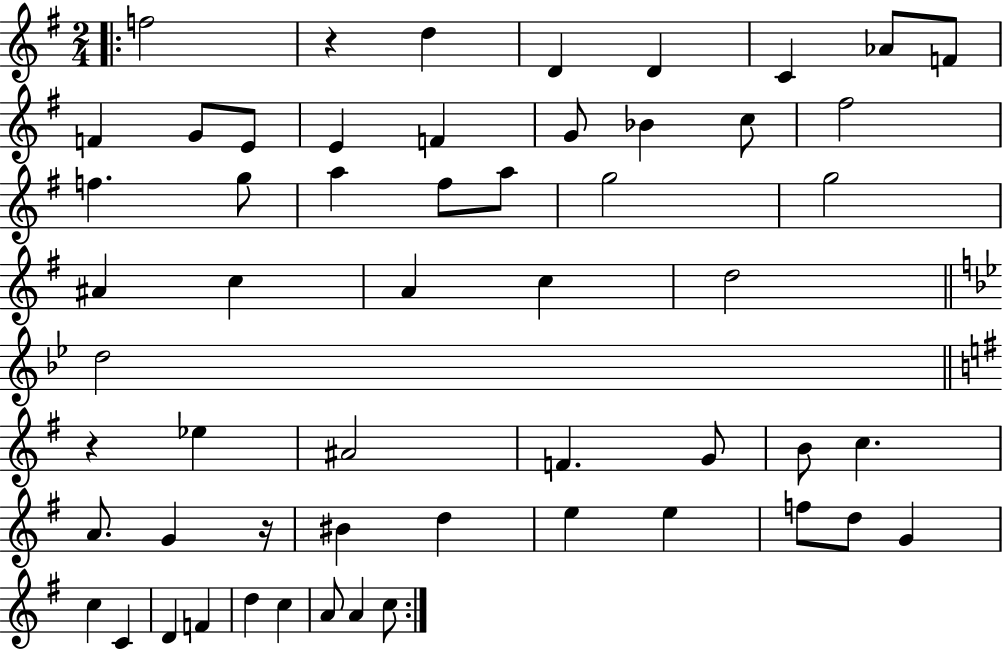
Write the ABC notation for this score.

X:1
T:
M:2/4
L:1/8
K:G
|: =f4 | z2 d2 | D2 D2 | C2 _A =F |
=F2 G E | E2 =F2 | G _B2 c | f4 |
=f3 g | a2 f a | g4 | g4 |
^A2 c2 | A2 c2 | d4 ||
K:Bb
d4 ||
K:G
z2 _e2 | ^A4 | =F3 G | B c3 |
A3/2 G2 z/2 | ^B2 d2 | e2 e2 | =f d G2 |
c2 C2 | D2 =F2 | d2 c2 | A A2 c :|